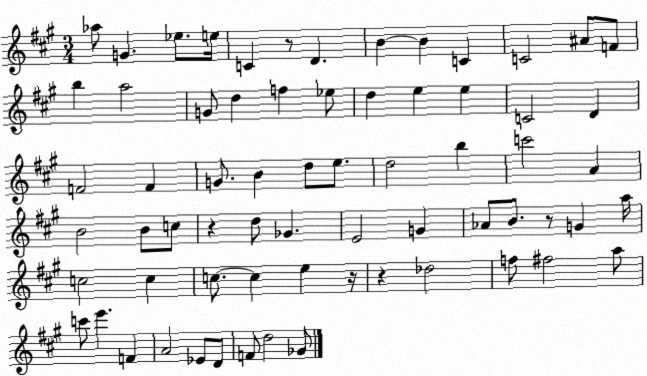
X:1
T:
M:3/4
L:1/8
K:A
_a =G3 _e3/2 =e/2 | =C2 z D3 | B2- B2 =C2 | =C4 ^A =F |
b2 a4 | =G d2 =f2 _e | d2 e2 e2 | =C4 D2 |
=F4 =F2 | =G3/2 B2 d e3/2 | d4 b2 | =c'4 A2 |
B4 B =c | z2 d _G3 | E4 =G2 | _A B3/2 z =G2 =a/2 |
=c4 =c2 | =c3/2- =c2 e2 z/2 | z2 _d4 | =f ^f4 a |
=c' e'3 =F2 | A4 _E D | =F d4 _G |]